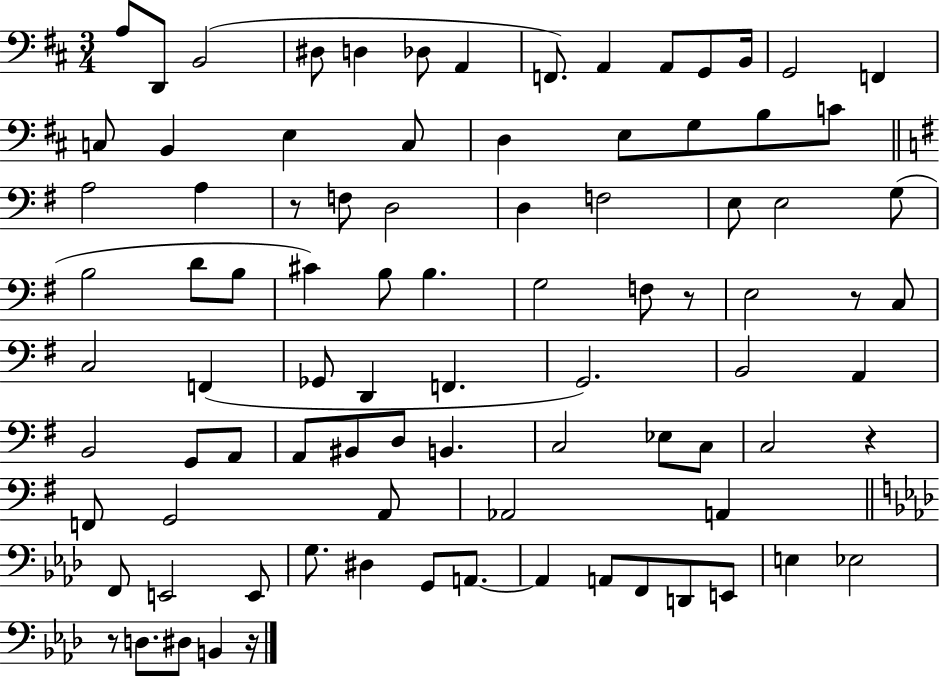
{
  \clef bass
  \numericTimeSignature
  \time 3/4
  \key d \major
  a8 d,8 b,2( | dis8 d4 des8 a,4 | f,8.) a,4 a,8 g,8 b,16 | g,2 f,4 | \break c8 b,4 e4 c8 | d4 e8 g8 b8 c'8 | \bar "||" \break \key g \major a2 a4 | r8 f8 d2 | d4 f2 | e8 e2 g8( | \break b2 d'8 b8 | cis'4) b8 b4. | g2 f8 r8 | e2 r8 c8 | \break c2 f,4( | ges,8 d,4 f,4. | g,2.) | b,2 a,4 | \break b,2 g,8 a,8 | a,8 bis,8 d8 b,4. | c2 ees8 c8 | c2 r4 | \break f,8 g,2 a,8 | aes,2 a,4 | \bar "||" \break \key f \minor f,8 e,2 e,8 | g8. dis4 g,8 a,8.~ | a,4 a,8 f,8 d,8 e,8 | e4 ees2 | \break r8 d8. dis8 b,4 r16 | \bar "|."
}